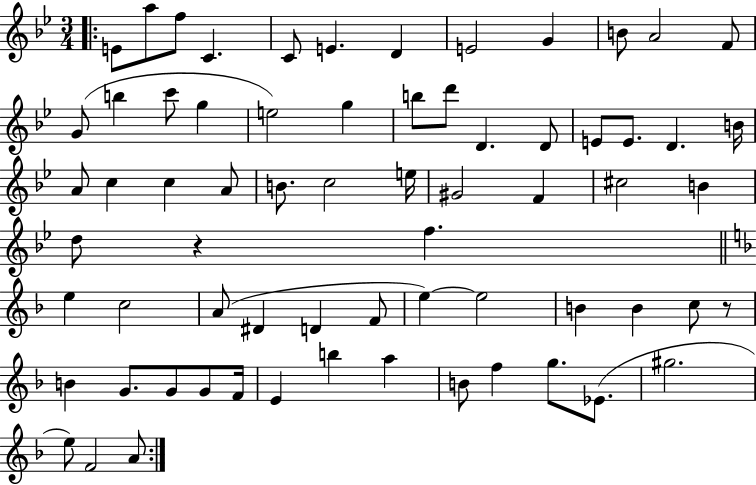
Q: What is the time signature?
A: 3/4